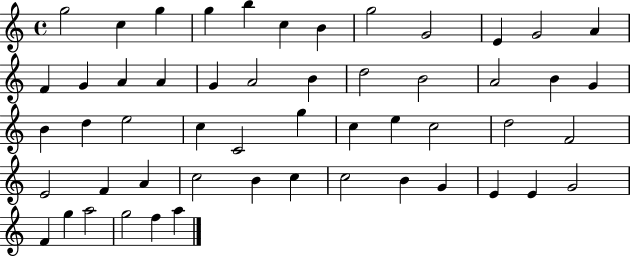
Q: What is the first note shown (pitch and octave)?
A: G5